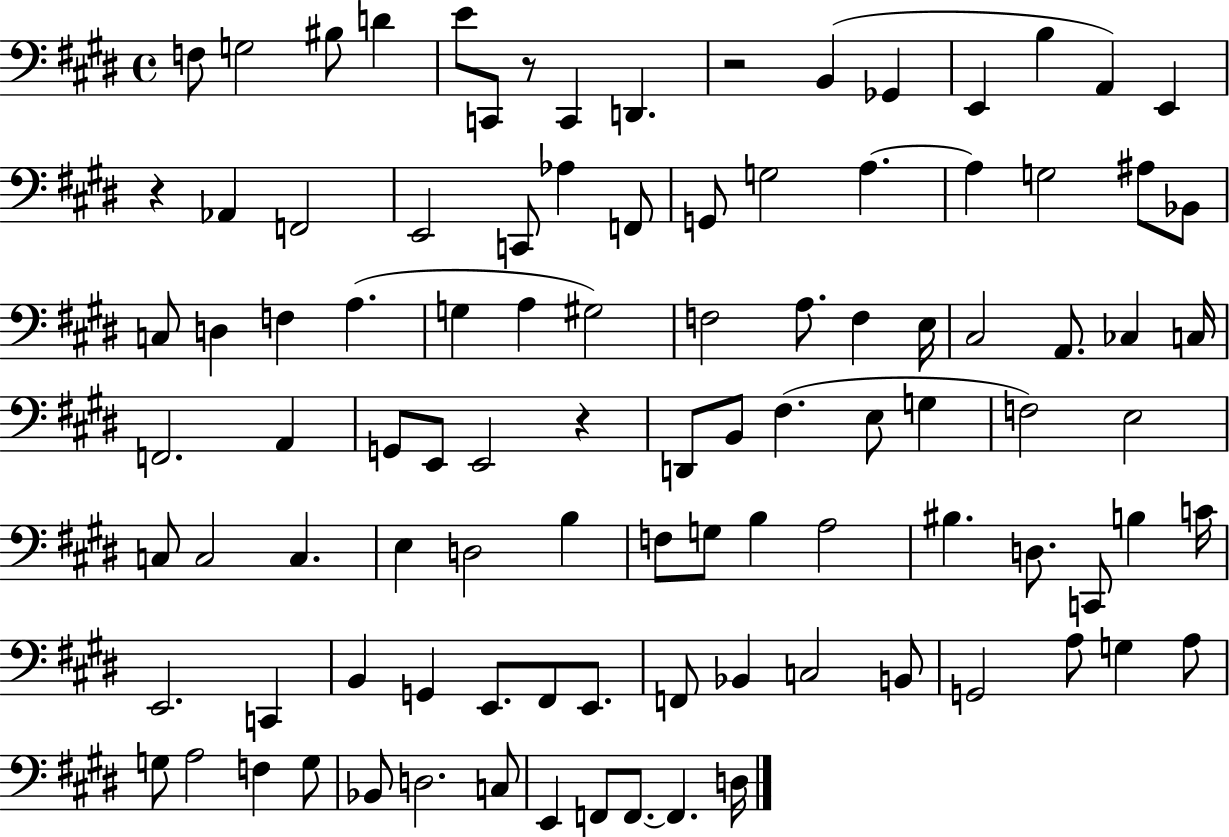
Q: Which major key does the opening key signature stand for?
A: E major